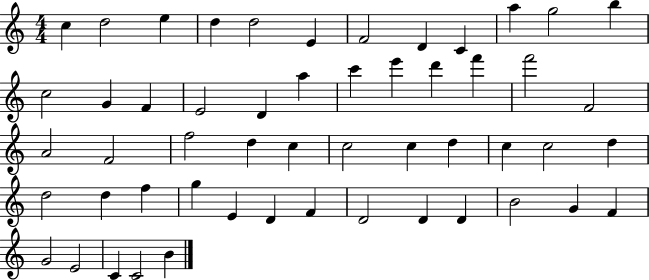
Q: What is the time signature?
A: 4/4